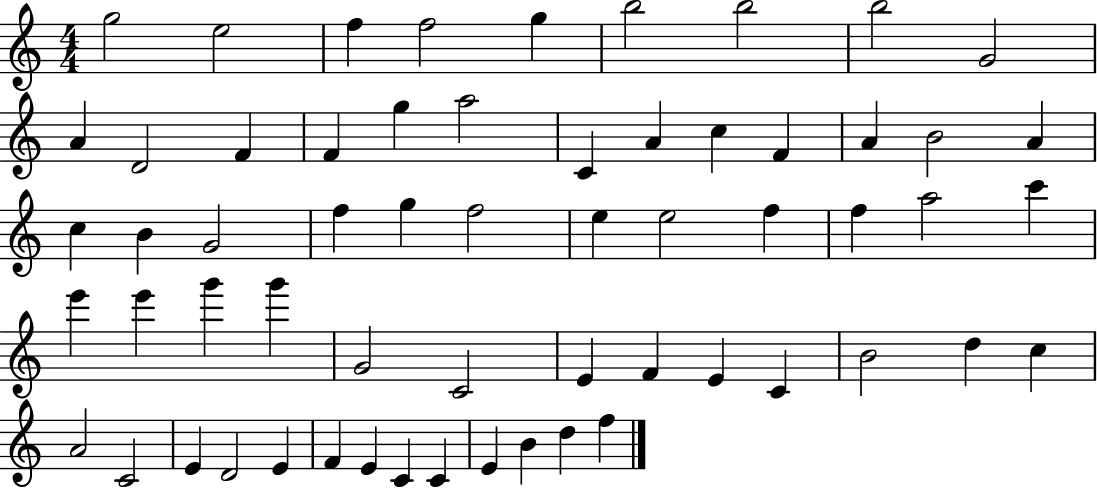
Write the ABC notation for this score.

X:1
T:
M:4/4
L:1/8
K:C
g4 e4 | f2 f4 g2 | b4 b4 | b4 G4 |
A2 D4 F2 | F2 g2 a4 | C2 A2 c2 F2 | A2 B4 A2 |
c2 B2 G4 | f2 g2 f4 | e2 e4 f2 | f2 a4 c'2 |
e'2 e'2 g'2 g'2 | G4 C4 | E2 F2 E2 C2 | B4 d2 c2 |
A4 C4 | E2 D4 E2 | F2 E2 C2 C2 | E2 B2 d2 f2 |]